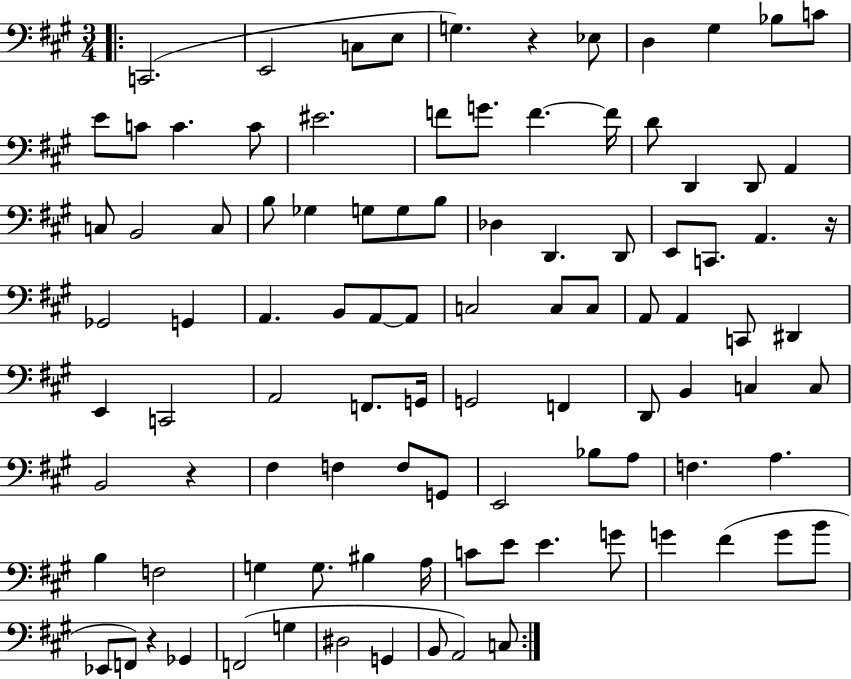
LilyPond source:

{
  \clef bass
  \numericTimeSignature
  \time 3/4
  \key a \major
  \repeat volta 2 { \bar ".|:" c,2.( | e,2 c8 e8 | g4.) r4 ees8 | d4 gis4 bes8 c'8 | \break e'8 c'8 c'4. c'8 | eis'2. | f'8 g'8. f'4.~ f'16 | d'8 d,4 d,8 a,4 | \break c8 b,2 c8 | b8 ges4 g8 g8 b8 | des4 d,4. d,8 | e,8 c,8. a,4. r16 | \break ges,2 g,4 | a,4. b,8 a,8~ a,8 | c2 c8 c8 | a,8 a,4 c,8 dis,4 | \break e,4 c,2 | a,2 f,8. g,16 | g,2 f,4 | d,8 b,4 c4 c8 | \break b,2 r4 | fis4 f4 f8 g,8 | e,2 bes8 a8 | f4. a4. | \break b4 f2 | g4 g8. bis4 a16 | c'8 e'8 e'4. g'8 | g'4 fis'4( g'8 b'8 | \break ees,8 f,8) r4 ges,4 | f,2( g4 | dis2 g,4 | b,8 a,2) c8 | \break }
}